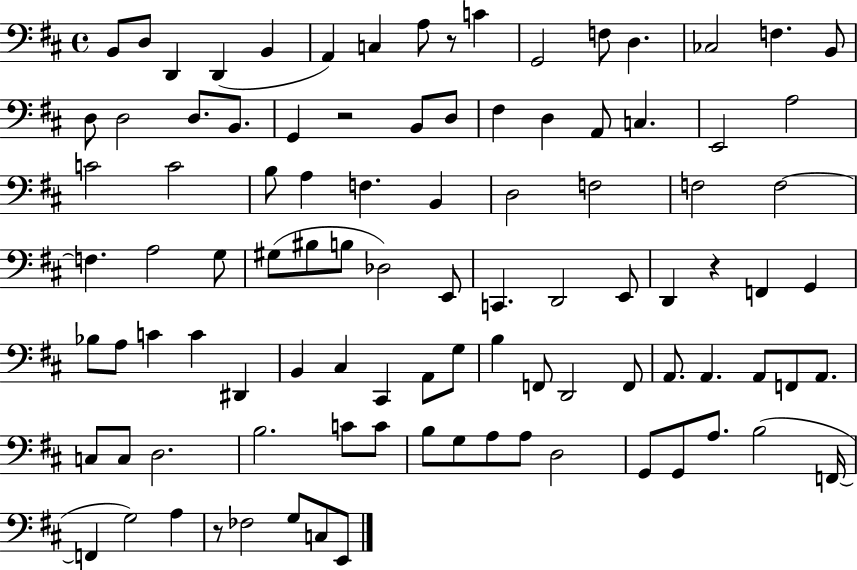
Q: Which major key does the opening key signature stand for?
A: D major